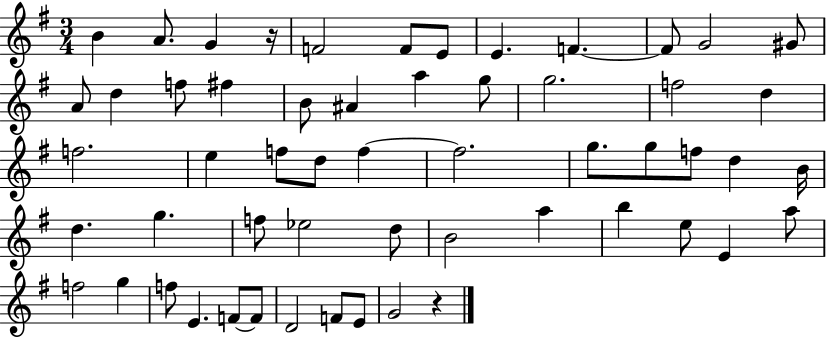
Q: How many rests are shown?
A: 2